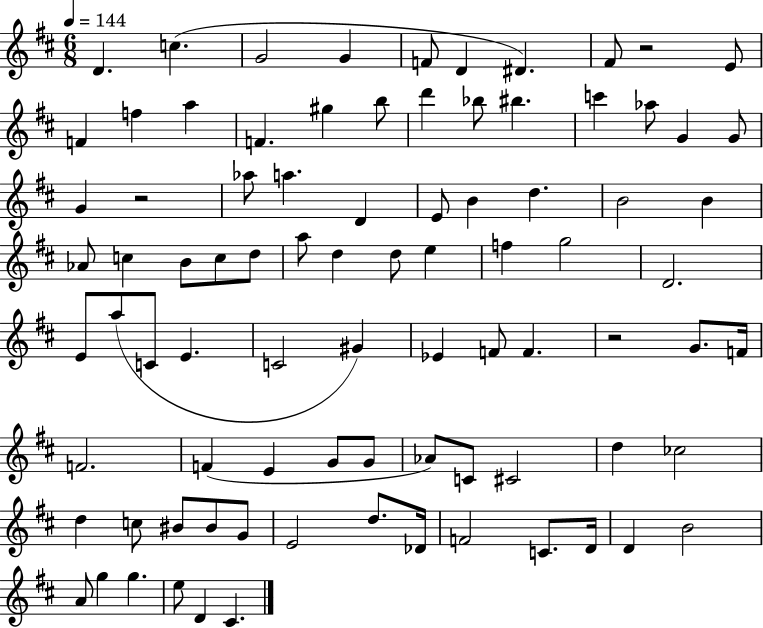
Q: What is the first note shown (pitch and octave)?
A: D4